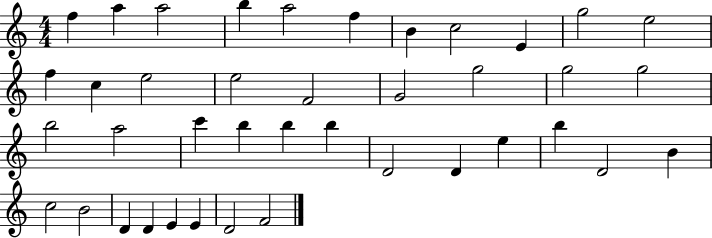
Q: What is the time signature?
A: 4/4